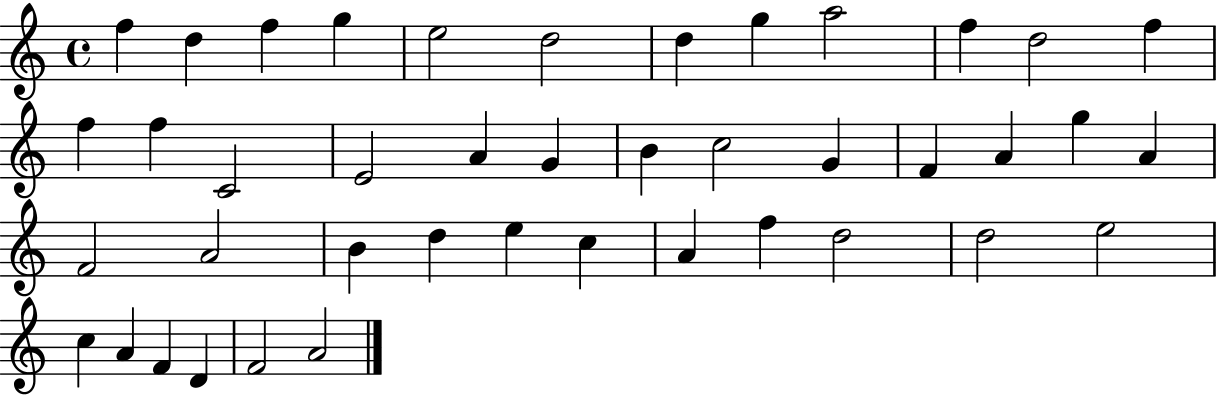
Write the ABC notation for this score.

X:1
T:
M:C
L:1/8
K:C
f2 d2 f2 g2 | e4 d4 | d2 g2 a4 | f2 d4 f2 |
f2 f2 C4 | E4 A2 G2 | B2 c4 G2 | F2 A2 g2 A2 |
F4 A4 | B2 d2 e2 c2 | A2 f2 d4 | d4 e4 |
c2 A2 F2 D2 | F4 A4 |]